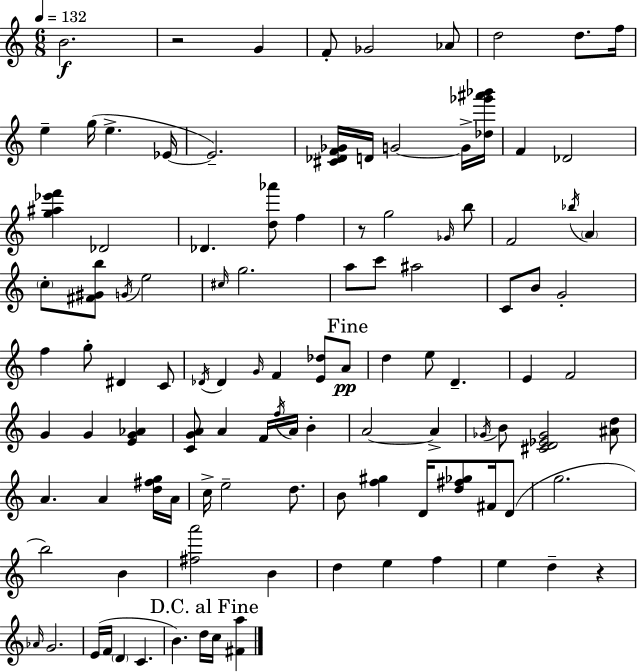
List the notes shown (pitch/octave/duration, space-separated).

B4/h. R/h G4/q F4/e Gb4/h Ab4/e D5/h D5/e. F5/s E5/q G5/s E5/q. Eb4/s Eb4/h. [C#4,Db4,F4,Gb4]/s D4/s G4/h G4/s [Db5,Gb6,A#6,Bb6]/s F4/q Db4/h [G5,A#5,Eb6,F6]/q Db4/h Db4/q. [D5,Ab6]/e F5/q R/e G5/h {Gb4/s} B5/e F4/h {Bb5/s} A4/q C5/e [F#4,G#4,B5]/e {G4/s} E5/h {C#5/s} G5/h. A5/e C6/e A#5/h C4/e B4/e G4/h F5/q G5/e D#4/q C4/e {Db4/s} Db4/q {G4/s} F4/q [E4,Db5]/e A4/e D5/q E5/e D4/q. E4/q F4/h G4/q G4/q [E4,G4,Ab4]/q [C4,G4,A4]/e A4/q F4/s {F5/s} A4/s B4/q A4/h A4/q {Gb4/s} B4/e [C#4,D4,Eb4,Gb4]/h [A#4,D5]/e A4/q. A4/q [D5,F#5,G5]/s A4/s C5/s E5/h D5/e. B4/e [F5,G#5]/q D4/s [D5,F#5,Gb5]/e F#4/s D4/e G5/h. B5/h B4/q [F#5,A6]/h B4/q D5/q E5/q F5/q E5/q D5/q R/q {Ab4/s} G4/h. E4/s F4/s D4/q C4/q. B4/q. D5/s C5/s [F#4,A5]/q